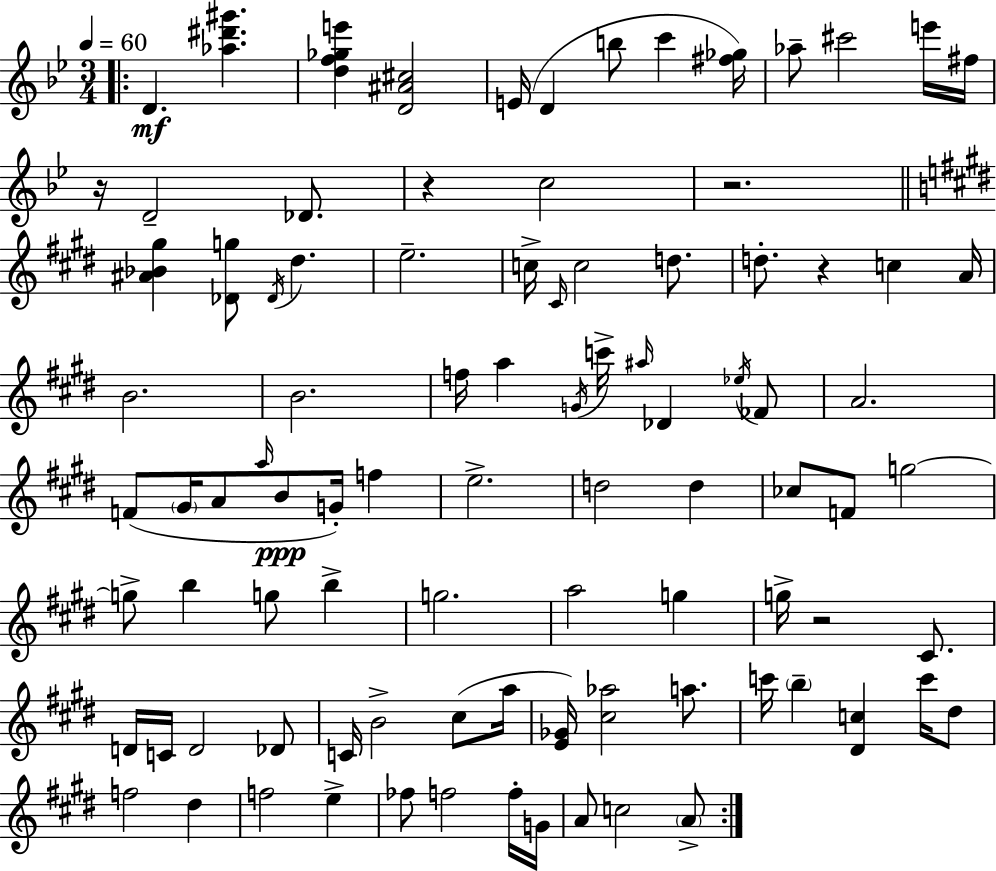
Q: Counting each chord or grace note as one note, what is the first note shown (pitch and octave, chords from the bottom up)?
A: D4